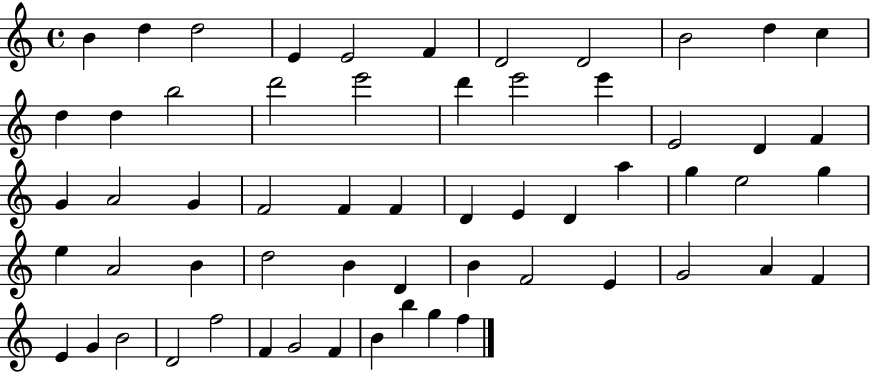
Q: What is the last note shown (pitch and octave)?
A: F5